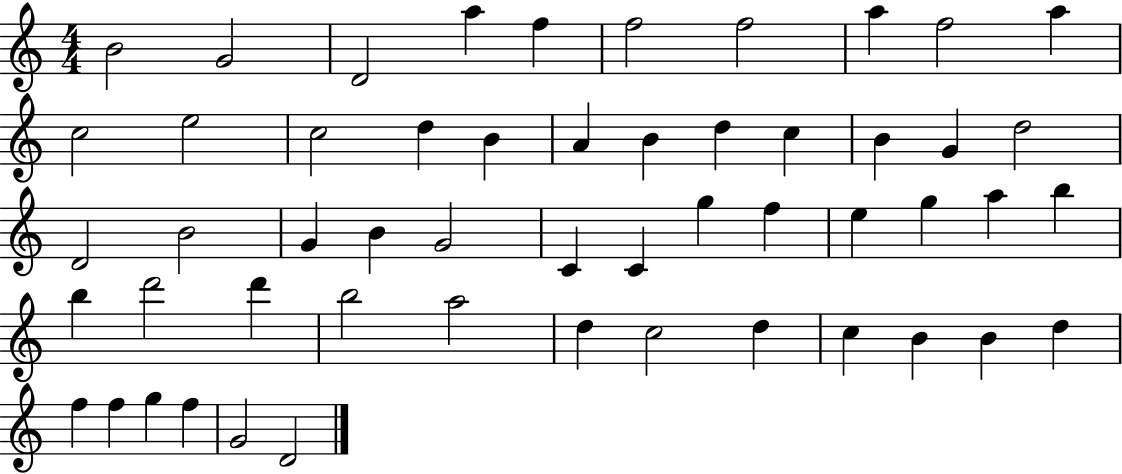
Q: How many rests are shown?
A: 0